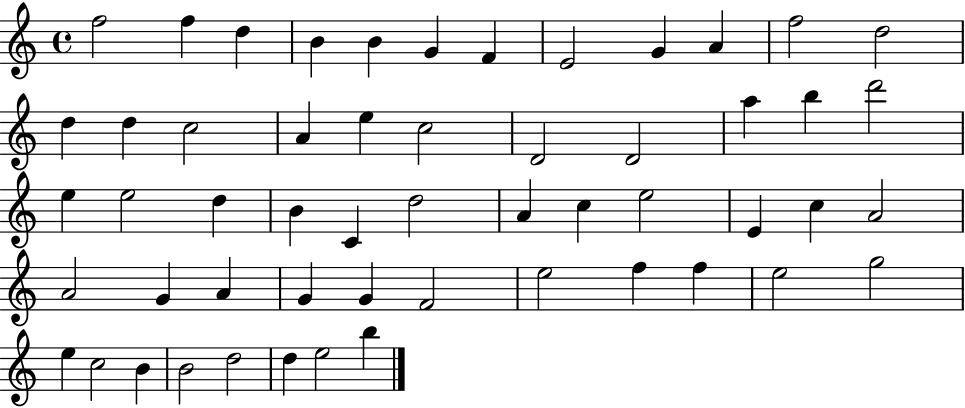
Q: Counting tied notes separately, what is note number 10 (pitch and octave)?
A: A4